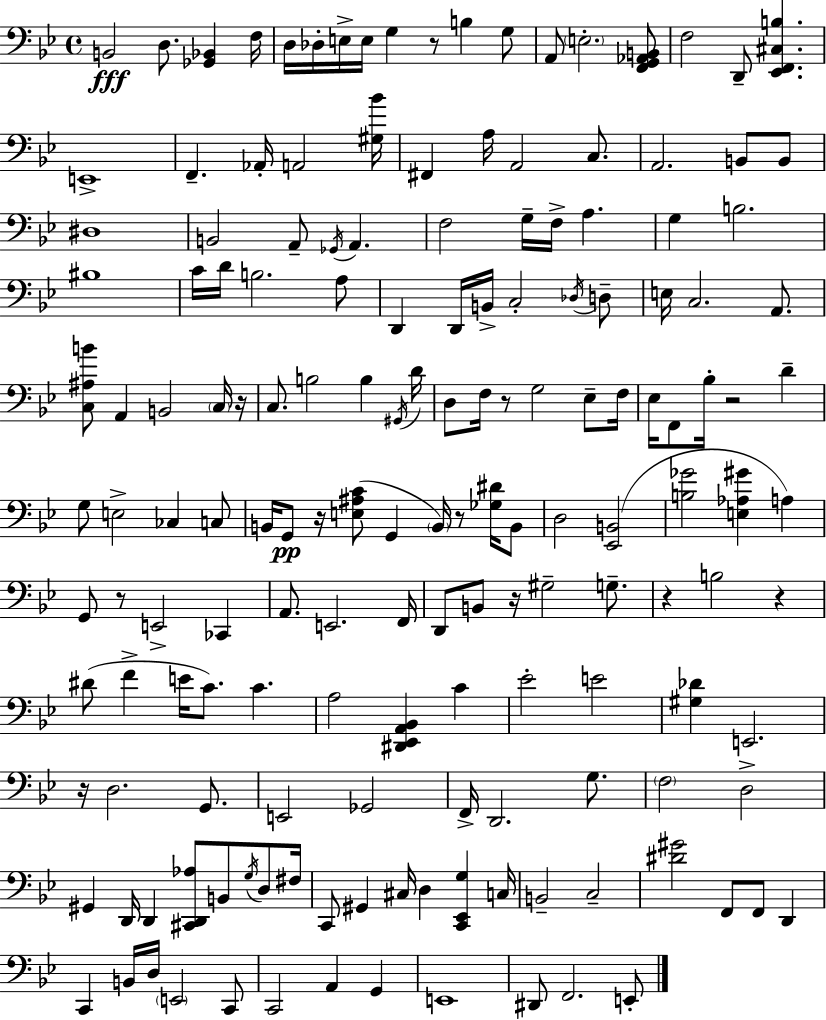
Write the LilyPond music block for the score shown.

{
  \clef bass
  \time 4/4
  \defaultTimeSignature
  \key bes \major
  b,2\fff d8. <ges, bes,>4 f16 | d16 des16-. e16-> e16 g4 r8 b4 g8 | a,8 \parenthesize e2.-. <f, g, aes, b,>8 | f2 d,8-- <ees, f, cis b>4. | \break e,1-> | f,4.-- aes,16-. a,2 <gis bes'>16 | fis,4 a16 a,2 c8. | a,2. b,8 b,8 | \break dis1 | b,2 a,8-- \acciaccatura { ges,16 } a,4. | f2 g16-- f16-> a4. | g4 b2. | \break bis1 | c'16 d'16 b2. a8 | d,4 d,16 b,16-> c2-. \acciaccatura { des16 } d8-- | e16 c2. a,8. | \break <c ais b'>8 a,4 b,2 \parenthesize c16 r16 | c8. b2 b4 \acciaccatura { gis,16 } d'16 | d8 f16 r8 g2 ees8-- f16 | ees16 f,8 bes16-. r2 d'4-- | \break g8 e2-> ces4 c8 | b,16 g,8\pp r16 <e ais c'>8( g,4 \parenthesize b,16) r8 <ges dis'>16 b,8 | d2 <ees, b,>2( | <b ges'>2 <e aes gis'>4 a4) | \break g,8 r8 e,2-> ces,4 | a,8. e,2. f,16 | d,8 b,8 r16 gis2-- g8.-- | r4 b2 r4 | \break dis'8( f'4-> e'16 c'8.) c'4. | a2 <dis, ees, a, bes,>4 c'4 | ees'2-. e'2 | <gis des'>4 e,2. | \break r16 d2. g,8. | e,2 ges,2 | f,16-> d,2. g8. | \parenthesize f2 d2-> | \break gis,4 d,16 d,4 <cis, d, aes>8 b,8 \acciaccatura { g16 } d8 fis16 | c,8 gis,4 cis16 d4 <c, ees, g>4 c16 | b,2-- c2-- | <dis' gis'>2 f,8 f,8 d,4 | \break c,4 b,16 d16 \parenthesize e,2 c,8 | c,2 a,4 g,4 | e,1 | dis,8 f,2. e,8-. | \break \bar "|."
}